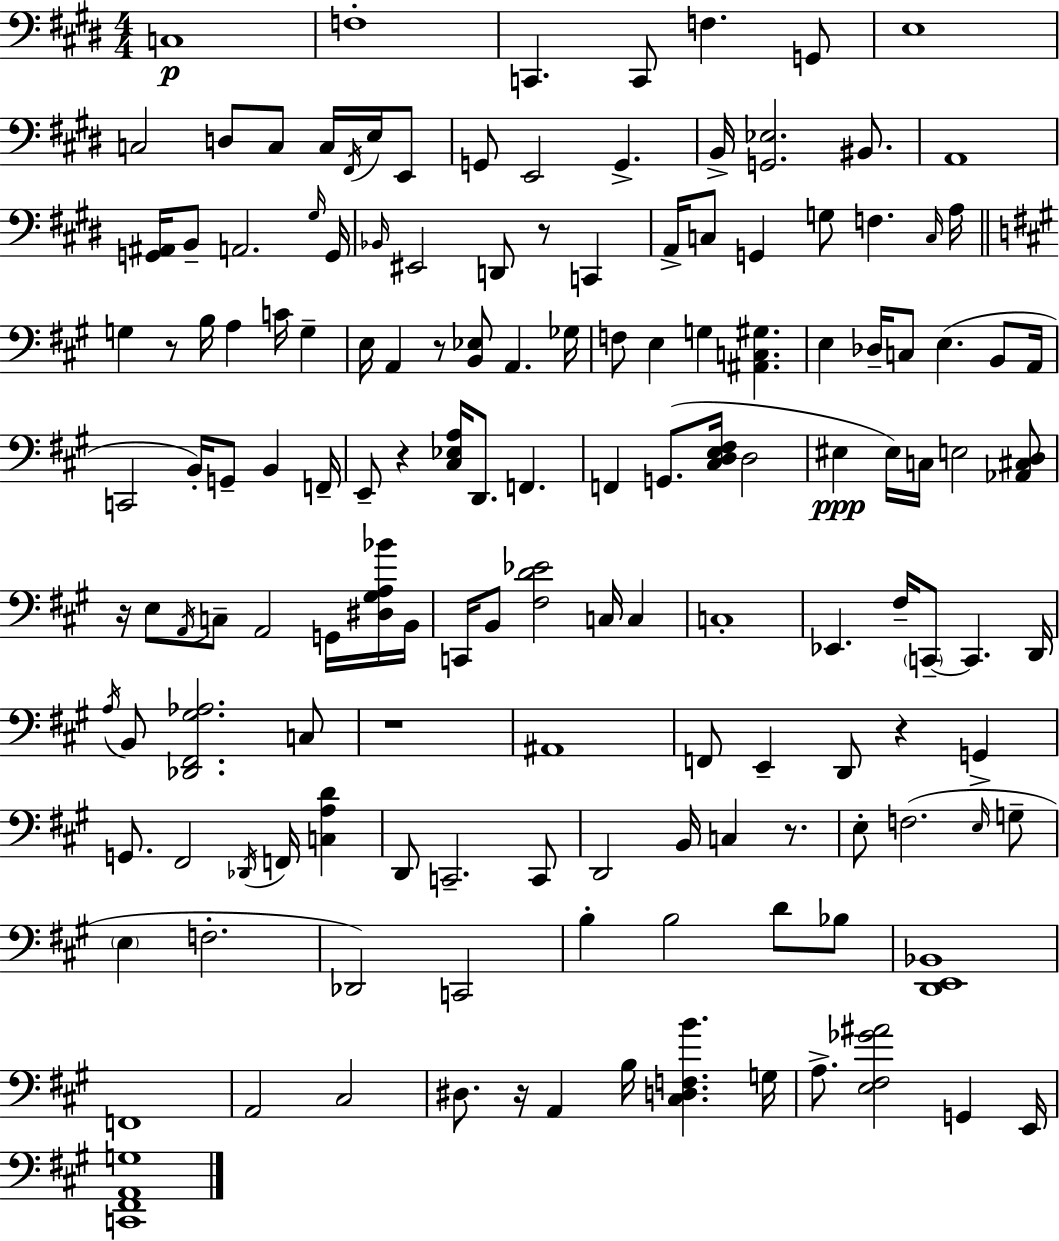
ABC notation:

X:1
T:
M:4/4
L:1/8
K:E clef=bass
!p!=C,8 | .=F,8 | =C,,3 =C,, =F,3 =G,, | E,8 |
=C,4 =D, =C, =C,/2 {/F,,/2} E,/2 E,, | =G,, E,,4 !accent!=G,,3 | !accent!B,,/2 [=G,,_E,]6 ^B,,3/2 | A,,8 |
[=G,,^A,,]/2 !tenuto!B,, =A,,6 {^G,/2} =G,,/2 | {_B,,/2} ^E,,4 =D,, z =C,,2 | !accent!A,,/2 =C, =G,,2 =G, =F,3 {=C,/2} A,/2 ||
K:A clef=bass
=G,2 z B,/2 A,2 =C/2 !tenuto!=G,2 | E,/2 A,,2 z [B,,_E,] A,,3 _G,/2 | =F, E,2 =G,2 [^A,,=C,^G,]3 | E,2 !tenuto!_D,/2 =C, (E,3 B,, A,,/2 |
=C,,4 .B,,/2) !tenuto!=G,, B,,2 !tenuto!=F,,/2 | !tenuto!E,, z2 [C,_E,A,]/2 D,,3/2 =F,,3 | =F,,2 (=G,,3/2 [C,D,E,^F,]/2 D,4 | !ppp!^E,2 ^E,/2) =C,/2 =E,4 [_A,,^C,D,] |
z/2 E, {/A,,/2} !tenuto!=C, A,,4 =G,,/2 [^D,^G,A,_B]/2 =B,,/2 | =C,,/2 B,, [F,D_E]4 =C,/2 =C,2 | .=C,8 | _E,,3 !tenuto!F,/2 !tenuto!=C,,- =C,,3 D,,/2 |
{/A,/2} B,, [_D,,F,,G,_A,]6 =C, | z8 | ^A,,8 | =F,, !tenuto!E,,2 D,, z2 !accent!=G,,2 |
=G,,3/2 F,,4 {/_D,,/2} =F,,/2 [=C,A,=D]2 | D,, !tenuto!=C,,6 =C,, | D,,4 B,,/2 =C,2 z3/2 | .E, (=F,6 {E,/2} !tenuto!=G, |
E,2 .=F,6 | _D,,4) =C,,4 | .B,2 B,4 D _B, | [D,,E,,_B,,]8 |
=F,,8 | A,,4 C,4 | ^D,3/2 z/2 A,,2 B,/2 [C,=D,=F,B]3 =G,/2 | !accent!A,3/2 [E,F,_G^A]4 =G,,2 E,,/2 |
[=C,,F,,A,,=G,]8 |]